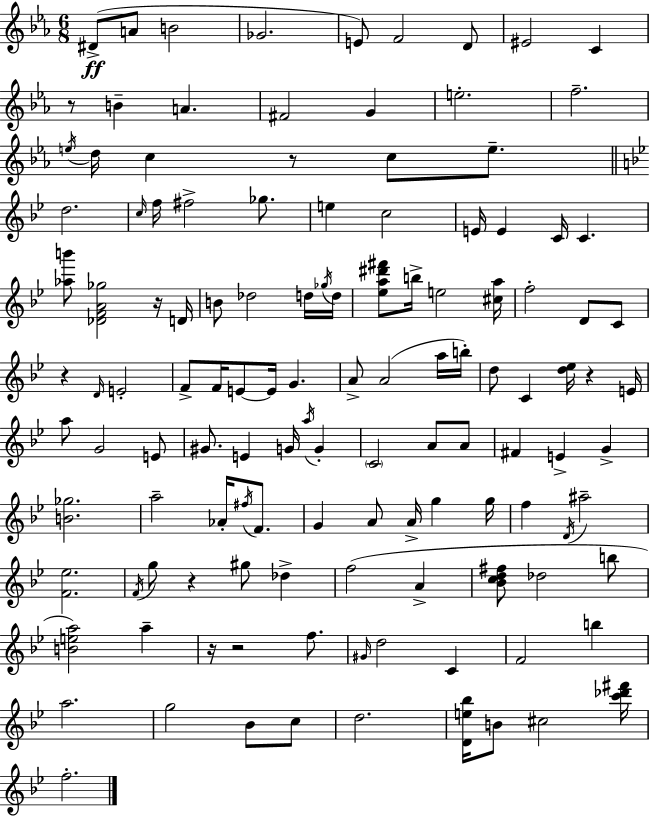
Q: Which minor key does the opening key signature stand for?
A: C minor